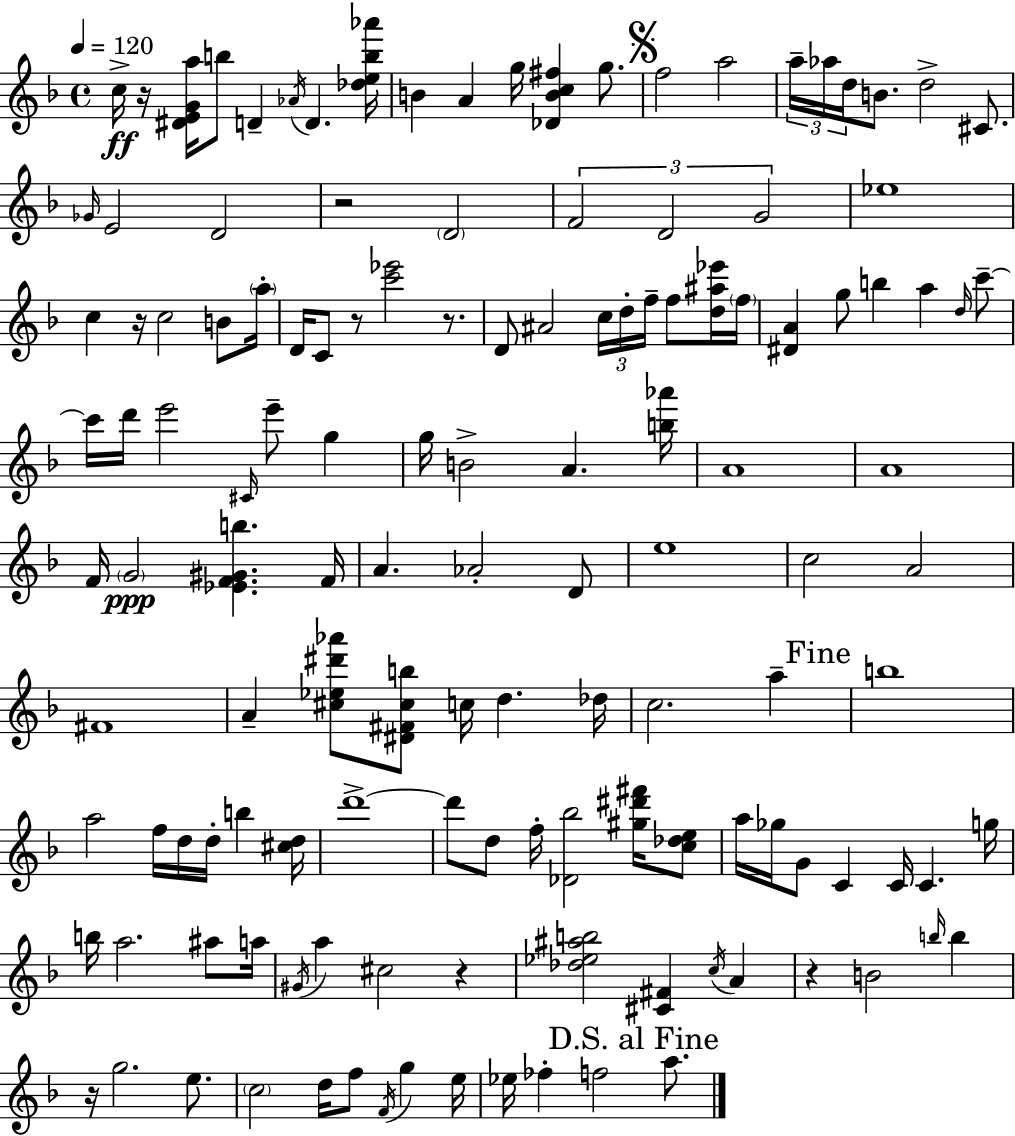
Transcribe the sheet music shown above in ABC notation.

X:1
T:
M:C
L:1/8
Q:1/4=120
K:F
!ff!!accent!c/2 z/2 [^DEGa]/2 =b !tenuto!=D2 {/_A/2} =D3 [_de=b_a']/2 | =B2 A2 g/2 [_D=Bc^f]2 g3/2 !segno!| f4 a4 | (3!tenuto!a/2 _a/2 d/2 =B3/2 !accent!d4 ^C3/2 |
{_G/2} E4 D4 | z4 D4 | (3F4 D4 G4 | _e8 |
c2 z/2 c4 =B .a/2 | D/2 C z [c'_e']4 z3/2 | D ^A4 (3c/2 .d/2 !tenuto!f/2 f [d^a_e']/2 f/2 | [^DA]2 g =b2 a2 {=d/2} !tenuto!c'- |
c'/2 d'/2 e'4 {^C/2} !tenuto!e' g2 | g/2 !accent!=B4 A3 [=b_a']/2 | A8 | A8 |
F/2 !ppp!G4 [_EF^G=b]3 F/2 | A3 ._A4 D | e8 | c4 A4 |
^F8 | !tenuto!A2 [^c_e^d'_a'] [^D^F^c=b] =c/2 =d3 _d/2 | c6 !tenuto!a2 "^Fine"| =b8 |
a4 f/2 d/2 .d/2 =b2 [^cd]/2 | !accent!d'8- | d' d .f/2 [_Db]4 [^g^d'^f']/2 [c_de] | a/2 _g/2 =G C2 C/2 C3 =g/2 |
=b/2 a6 ^a =a/2 | {/^G/2} a2 ^c4 z2 | [_d_e^a=b]4 [^C^F]2 {/=c/2} =A2 | z2 =B4 {=b/2} =b2 |
z/2 g6 e3/2 | c4 d/2 f {/F/2} g2 e/2 | _e/2 ._f2 =f4 a3/2 "^D.S. al Fine"|]